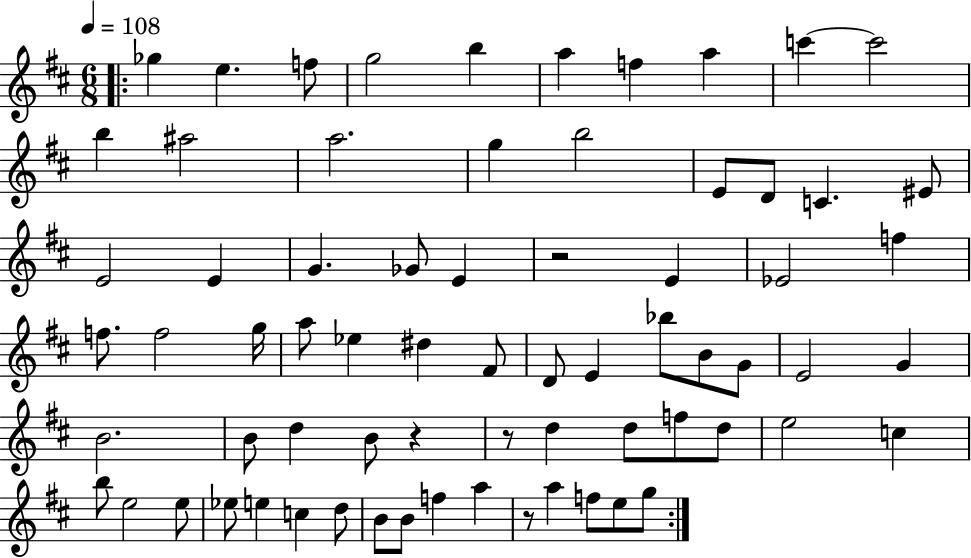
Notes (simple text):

Gb5/q E5/q. F5/e G5/h B5/q A5/q F5/q A5/q C6/q C6/h B5/q A#5/h A5/h. G5/q B5/h E4/e D4/e C4/q. E#4/e E4/h E4/q G4/q. Gb4/e E4/q R/h E4/q Eb4/h F5/q F5/e. F5/h G5/s A5/e Eb5/q D#5/q F#4/e D4/e E4/q Bb5/e B4/e G4/e E4/h G4/q B4/h. B4/e D5/q B4/e R/q R/e D5/q D5/e F5/e D5/e E5/h C5/q B5/e E5/h E5/e Eb5/e E5/q C5/q D5/e B4/e B4/e F5/q A5/q R/e A5/q F5/e E5/e G5/e